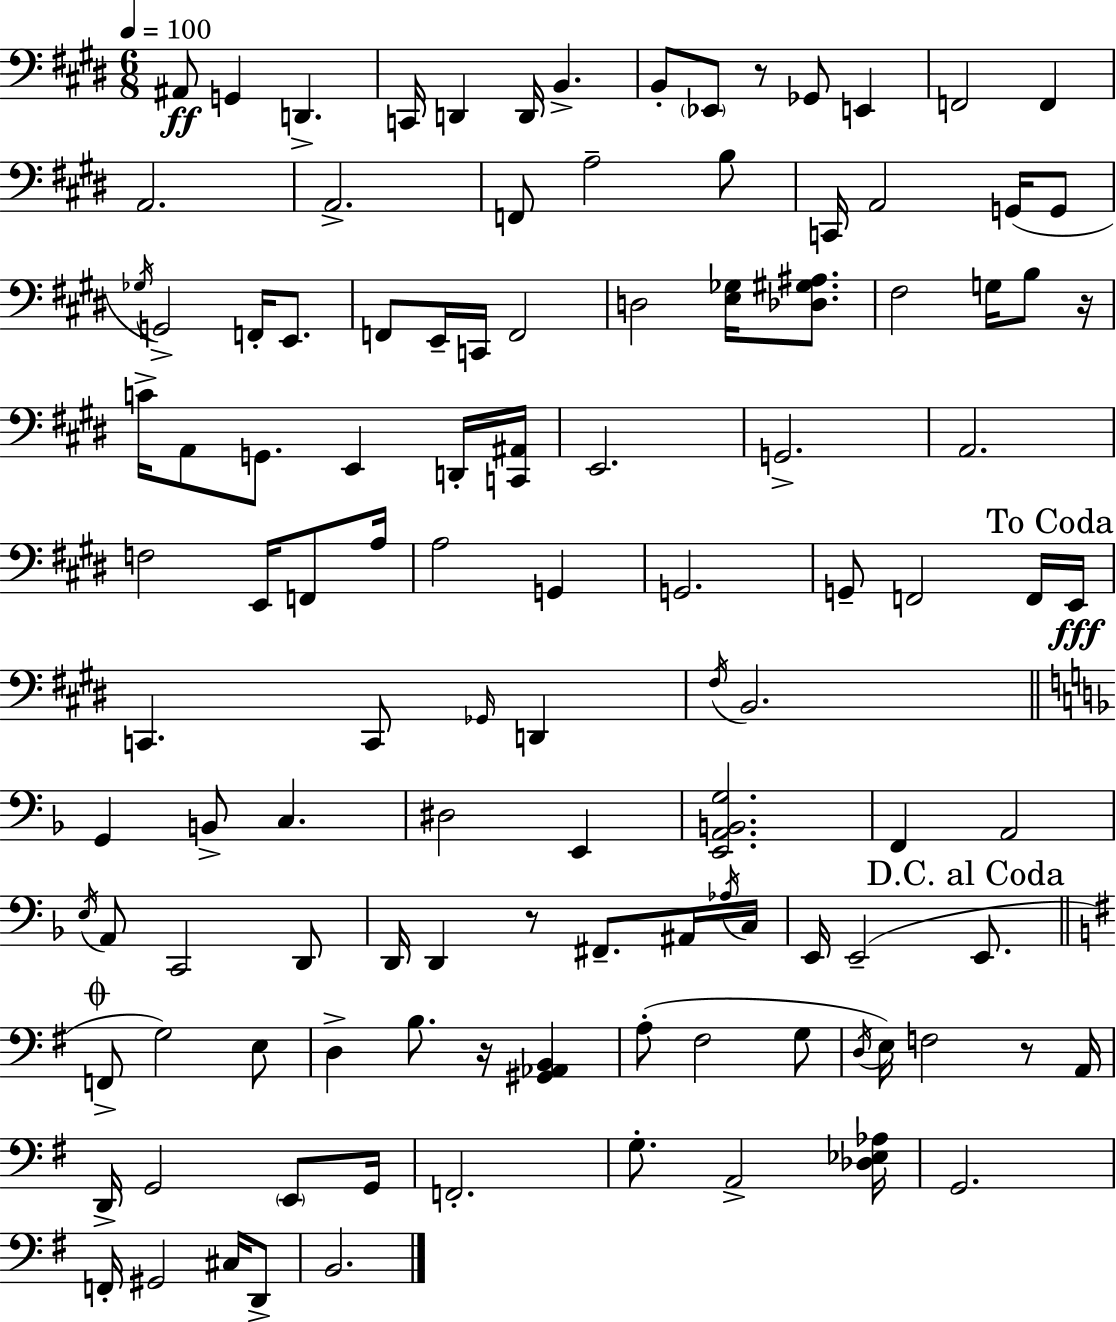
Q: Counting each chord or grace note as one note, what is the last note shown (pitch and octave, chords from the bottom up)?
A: B2